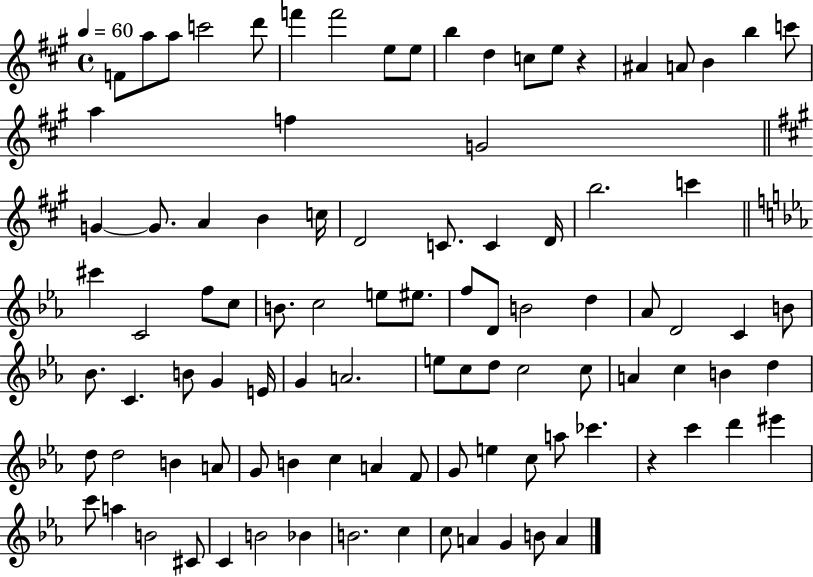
F4/e A5/e A5/e C6/h D6/e F6/q F6/h E5/e E5/e B5/q D5/q C5/e E5/e R/q A#4/q A4/e B4/q B5/q C6/e A5/q F5/q G4/h G4/q G4/e. A4/q B4/q C5/s D4/h C4/e. C4/q D4/s B5/h. C6/q C#6/q C4/h F5/e C5/e B4/e. C5/h E5/e E#5/e. F5/e D4/e B4/h D5/q Ab4/e D4/h C4/q B4/e Bb4/e. C4/q. B4/e G4/q E4/s G4/q A4/h. E5/e C5/e D5/e C5/h C5/e A4/q C5/q B4/q D5/q D5/e D5/h B4/q A4/e G4/e B4/q C5/q A4/q F4/e G4/e E5/q C5/e A5/e Cb6/q. R/q C6/q D6/q E#6/q C6/e A5/q B4/h C#4/e C4/q B4/h Bb4/q B4/h. C5/q C5/e A4/q G4/q B4/e A4/q